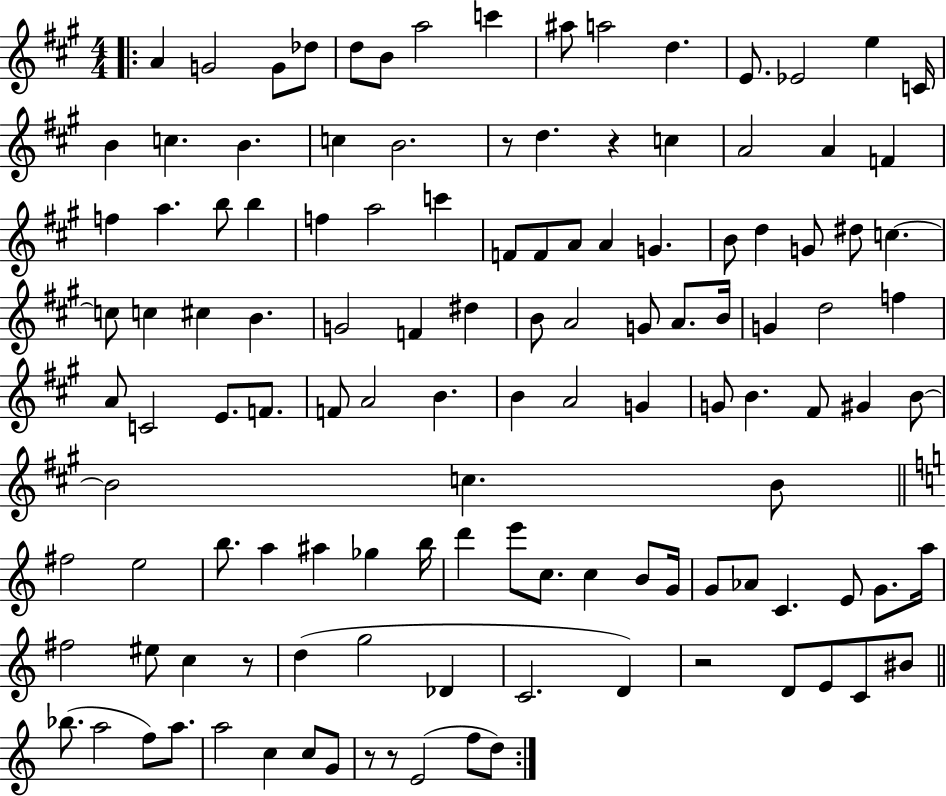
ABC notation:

X:1
T:
M:4/4
L:1/8
K:A
|: A2 =G4 =G _d | d B a4 =c'2 | ^a =a4 d3 | E3/2 _E4 =e2 =C/2 |
B2 =c3 B3 | =c2 B6 | z d3 z2 =c2 | A4 A2 =F2 |
=f2 a3 b b2 | =f2 a4 =c'2 | =F =F A A2 =G3 | B d2 =G ^d =c3- |
=c =c2 ^c2 B3 | =G4 =F2 ^d2 | B A4 =G A3/2 B/2 | =G2 d4 =f2 |
A =C4 E3/2 =F3/2 | =F A4 B3 | B2 A4 =G2 | =G B3 F ^G2 B- |
B4 =c3 B ||
K:C
^f4 e4 | b3/2 a2 ^a2 _g2 b/2 | d'2 e' c3/2 c2 B G/2 | G _A C3 E G3/2 =a/2 |
^f4 ^e c2 z | (d2 g4 _D2 | C6 D2) | z4 D E C ^B ||
K:C
(_b3/2 a4 f) a3/2 | a4 c2 c G | z z (E4 f d) :|